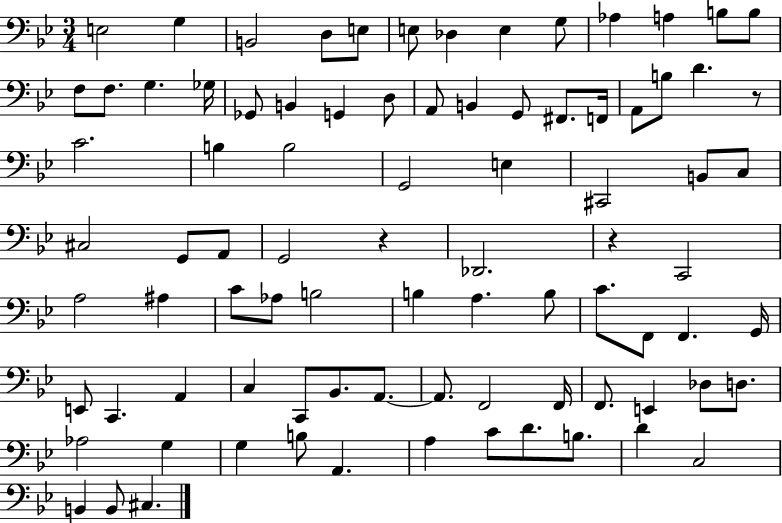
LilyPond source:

{
  \clef bass
  \numericTimeSignature
  \time 3/4
  \key bes \major
  e2 g4 | b,2 d8 e8 | e8 des4 e4 g8 | aes4 a4 b8 b8 | \break f8 f8. g4. ges16 | ges,8 b,4 g,4 d8 | a,8 b,4 g,8 fis,8. f,16 | a,8 b8 d'4. r8 | \break c'2. | b4 b2 | g,2 e4 | cis,2 b,8 c8 | \break cis2 g,8 a,8 | g,2 r4 | des,2. | r4 c,2 | \break a2 ais4 | c'8 aes8 b2 | b4 a4. b8 | c'8. f,8 f,4. g,16 | \break e,8 c,4. a,4 | c4 c,8 bes,8. a,8.~ | a,8. f,2 f,16 | f,8. e,4 des8 d8. | \break aes2 g4 | g4 b8 a,4. | a4 c'8 d'8. b8. | d'4 c2 | \break b,4 b,8 cis4. | \bar "|."
}